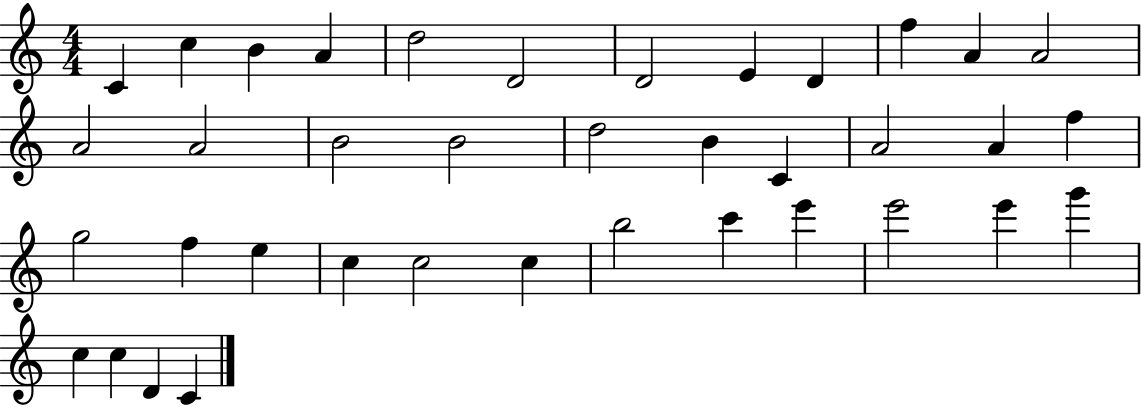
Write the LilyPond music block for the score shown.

{
  \clef treble
  \numericTimeSignature
  \time 4/4
  \key c \major
  c'4 c''4 b'4 a'4 | d''2 d'2 | d'2 e'4 d'4 | f''4 a'4 a'2 | \break a'2 a'2 | b'2 b'2 | d''2 b'4 c'4 | a'2 a'4 f''4 | \break g''2 f''4 e''4 | c''4 c''2 c''4 | b''2 c'''4 e'''4 | e'''2 e'''4 g'''4 | \break c''4 c''4 d'4 c'4 | \bar "|."
}